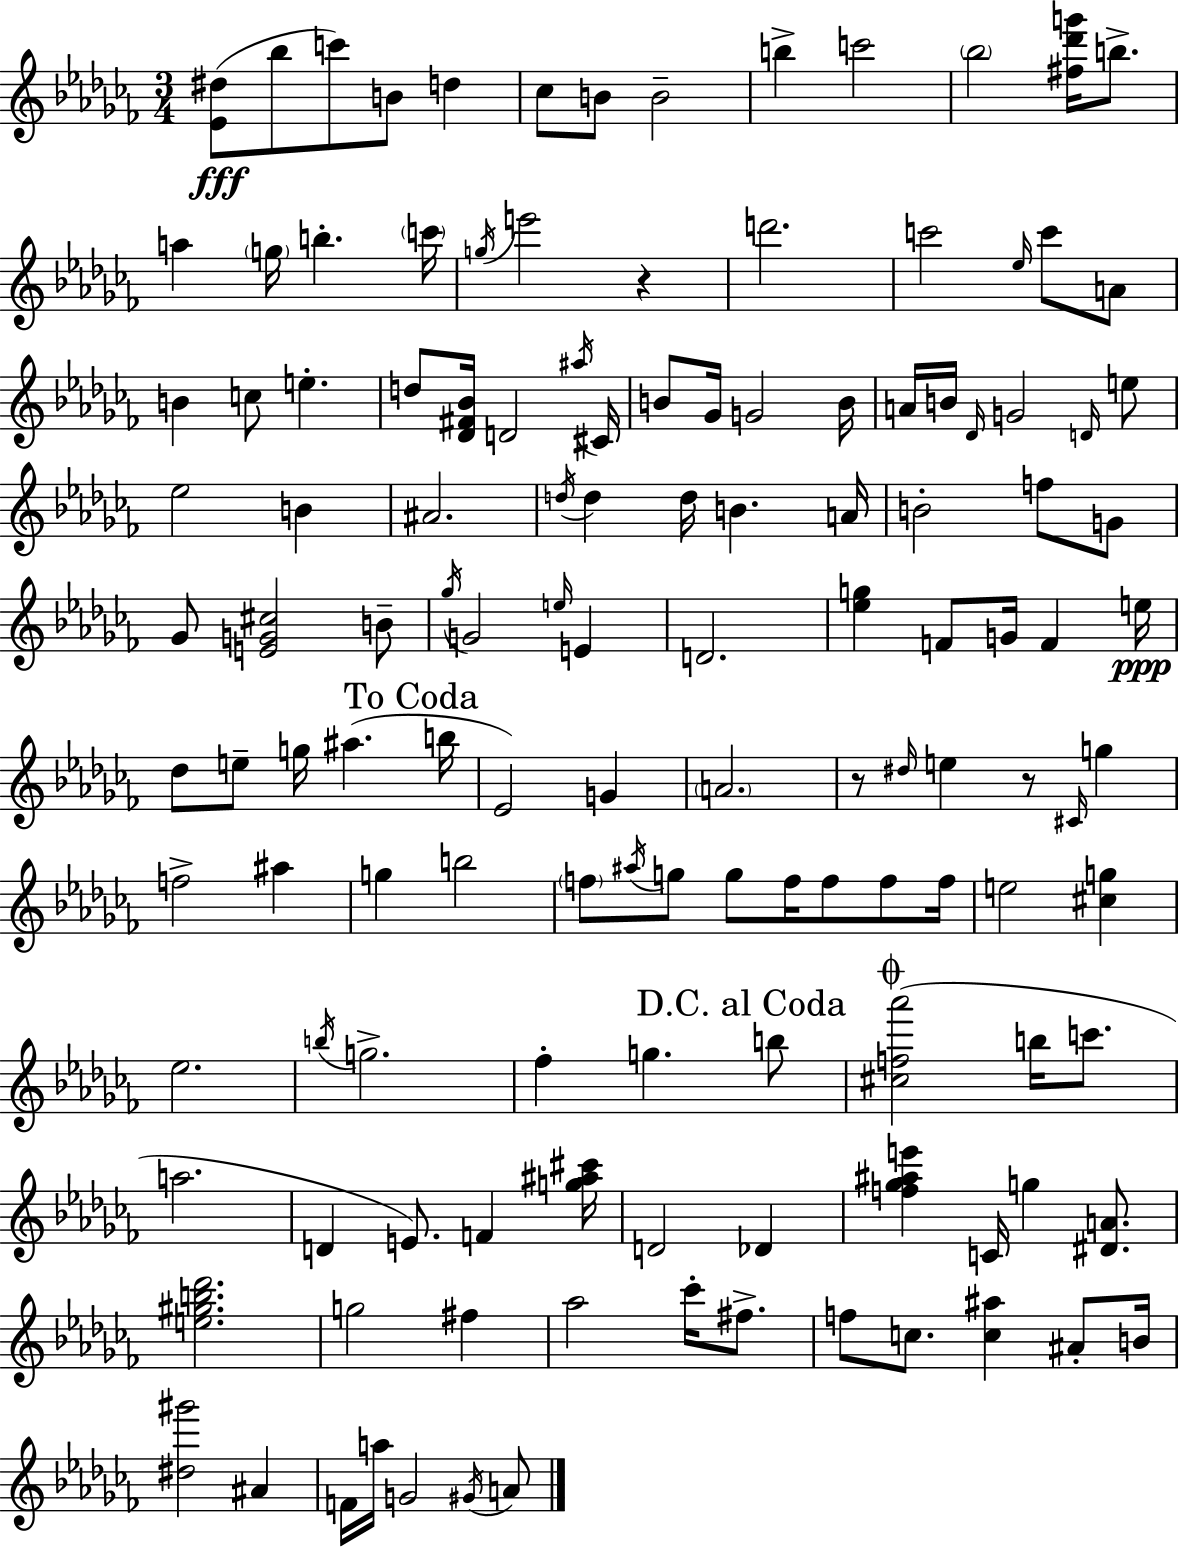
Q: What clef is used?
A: treble